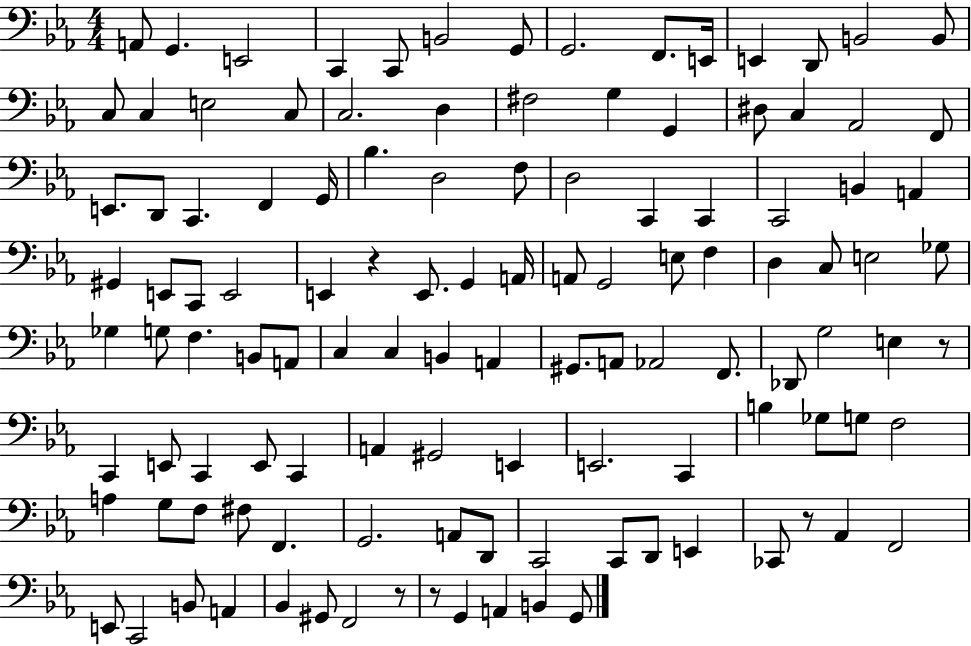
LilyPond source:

{
  \clef bass
  \numericTimeSignature
  \time 4/4
  \key ees \major
  a,8 g,4. e,2 | c,4 c,8 b,2 g,8 | g,2. f,8. e,16 | e,4 d,8 b,2 b,8 | \break c8 c4 e2 c8 | c2. d4 | fis2 g4 g,4 | dis8 c4 aes,2 f,8 | \break e,8. d,8 c,4. f,4 g,16 | bes4. d2 f8 | d2 c,4 c,4 | c,2 b,4 a,4 | \break gis,4 e,8 c,8 e,2 | e,4 r4 e,8. g,4 a,16 | a,8 g,2 e8 f4 | d4 c8 e2 ges8 | \break ges4 g8 f4. b,8 a,8 | c4 c4 b,4 a,4 | gis,8. a,8 aes,2 f,8. | des,8 g2 e4 r8 | \break c,4 e,8 c,4 e,8 c,4 | a,4 gis,2 e,4 | e,2. c,4 | b4 ges8 g8 f2 | \break a4 g8 f8 fis8 f,4. | g,2. a,8 d,8 | c,2 c,8 d,8 e,4 | ces,8 r8 aes,4 f,2 | \break e,8 c,2 b,8 a,4 | bes,4 gis,8 f,2 r8 | r8 g,4 a,4 b,4 g,8 | \bar "|."
}